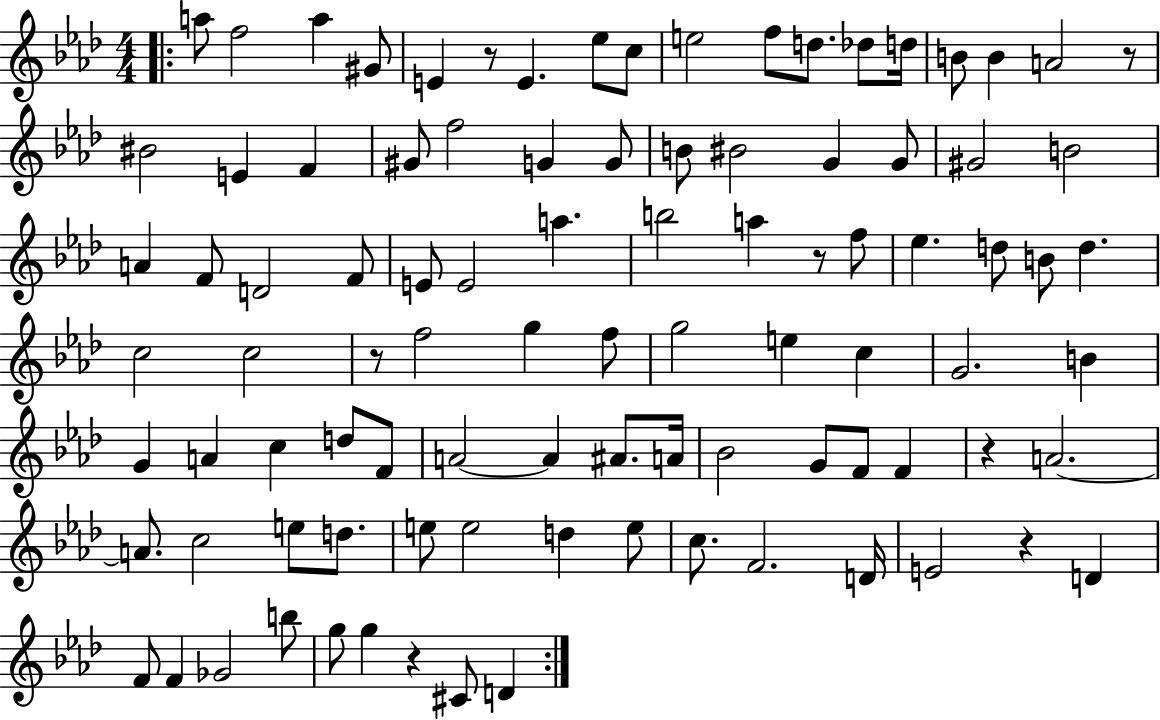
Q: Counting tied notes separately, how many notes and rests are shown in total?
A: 95